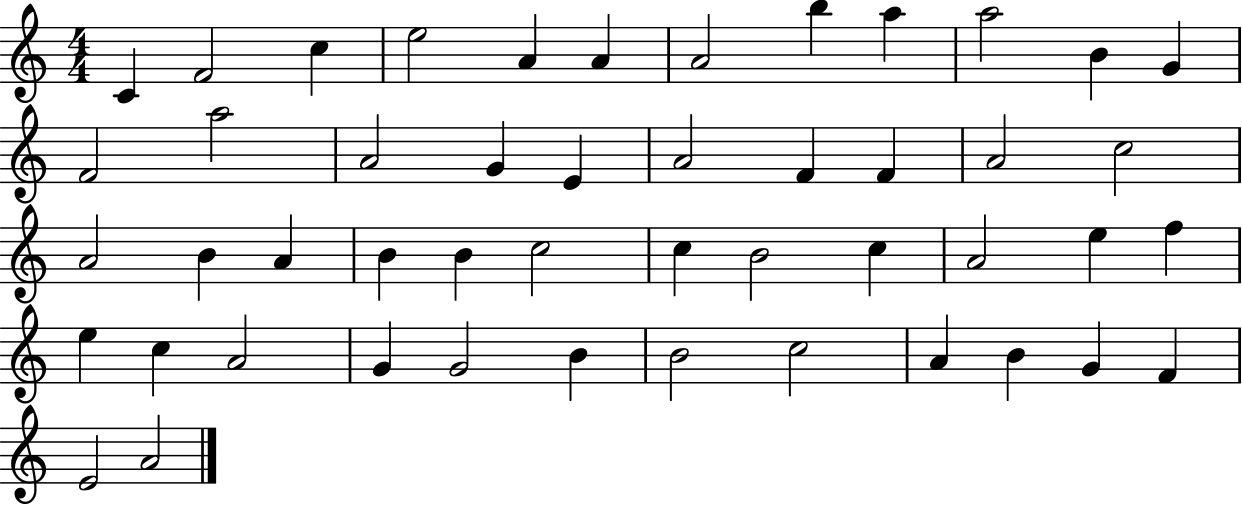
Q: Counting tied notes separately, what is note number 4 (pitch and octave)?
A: E5